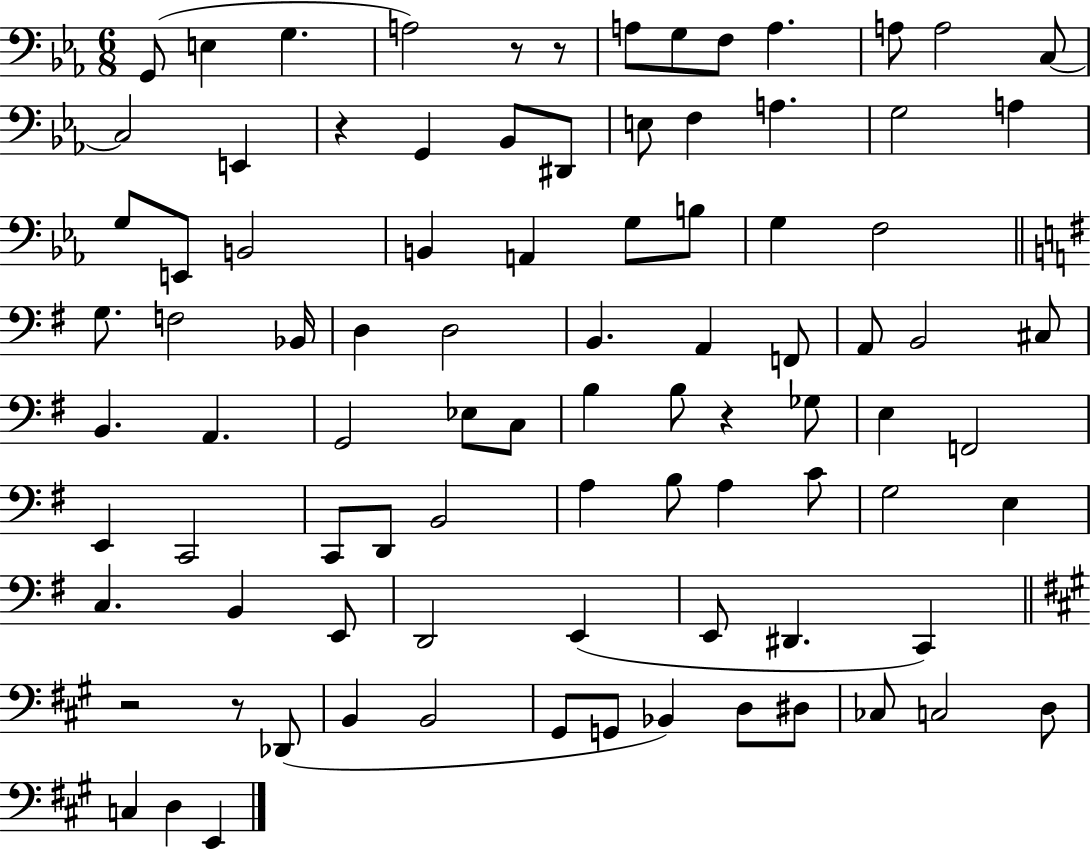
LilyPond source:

{
  \clef bass
  \numericTimeSignature
  \time 6/8
  \key ees \major
  g,8( e4 g4. | a2) r8 r8 | a8 g8 f8 a4. | a8 a2 c8~ | \break c2 e,4 | r4 g,4 bes,8 dis,8 | e8 f4 a4. | g2 a4 | \break g8 e,8 b,2 | b,4 a,4 g8 b8 | g4 f2 | \bar "||" \break \key e \minor g8. f2 bes,16 | d4 d2 | b,4. a,4 f,8 | a,8 b,2 cis8 | \break b,4. a,4. | g,2 ees8 c8 | b4 b8 r4 ges8 | e4 f,2 | \break e,4 c,2 | c,8 d,8 b,2 | a4 b8 a4 c'8 | g2 e4 | \break c4. b,4 e,8 | d,2 e,4( | e,8 dis,4. c,4) | \bar "||" \break \key a \major r2 r8 des,8( | b,4 b,2 | gis,8 g,8 bes,4) d8 dis8 | ces8 c2 d8 | \break c4 d4 e,4 | \bar "|."
}